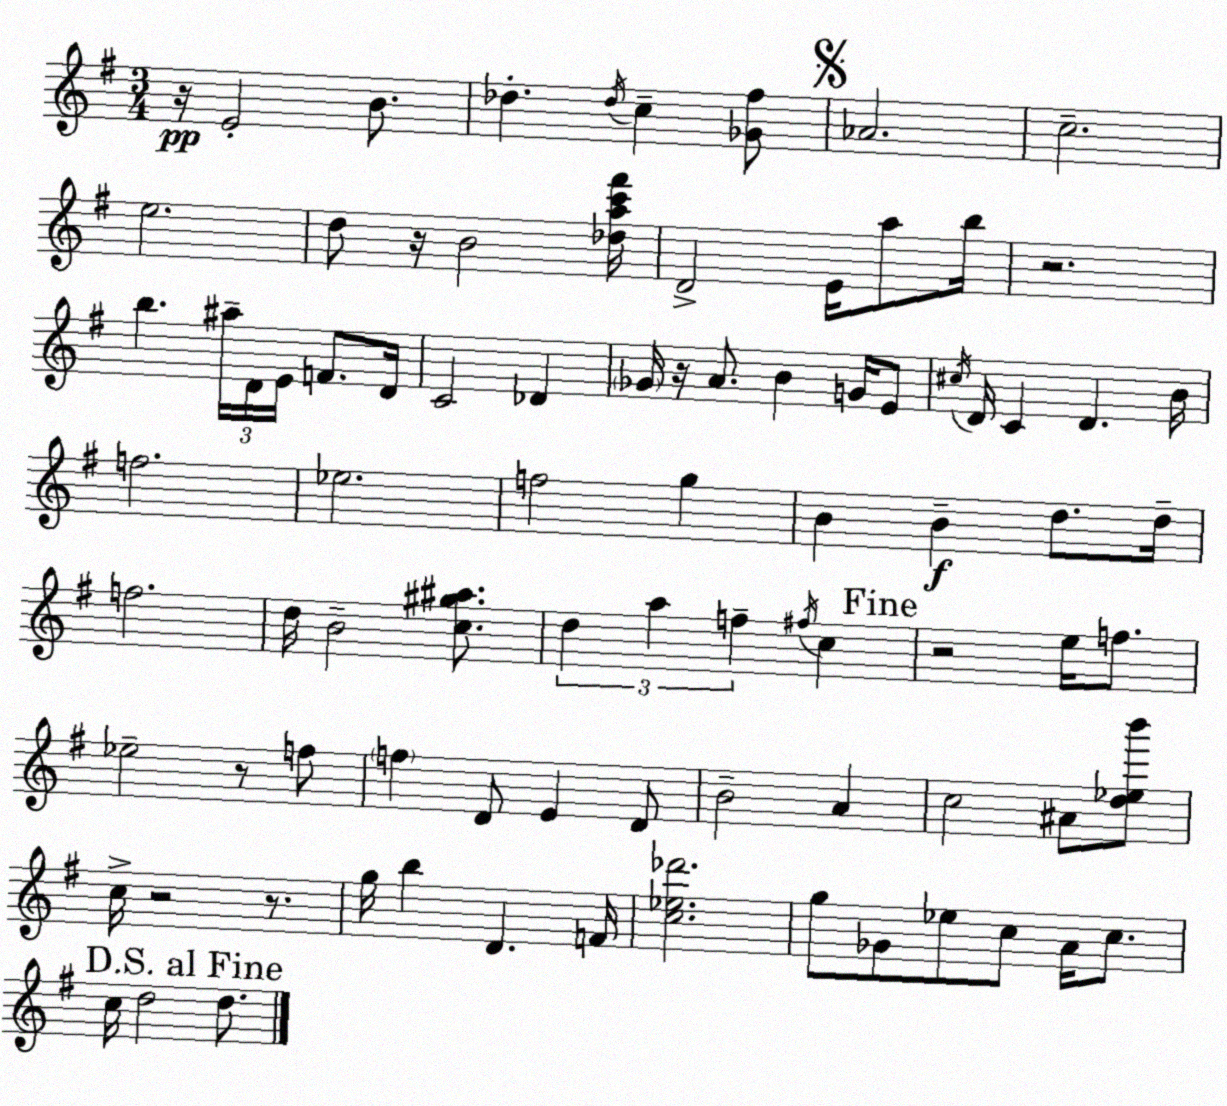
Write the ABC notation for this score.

X:1
T:
M:3/4
L:1/8
K:G
!pp!z/2 .E4 B3/2 | ._d3 {/_d/2} !tenuto!c2 [_Gf] !segno!| _A6 | !tenuto!c6 |
e6 | d z/2 B4 [_dac'f']/2 | !accent!D4 E/2 a b/2 | z6 |
b3 (3!tenuto!^a/2 D/2 E/2 =F3/2 D/2 | C4 _D2 | _G/2 z/2 A3/2 B2 =G/2 E | {/^c/2} D/2 =C2 D3 B/2 |
=f6 | _e6 | =f4 g2 | B2 !f!!tenuto!B2 d3/2 !tenuto!d/2 |
=f6 | d/2 !tenuto!B4 [c^g^a]3/2 | (3d2 a2 !tenuto!=f2 {/^f/2} c2 "^Fine"| z4 e/2 =f3/2 |
!tenuto!_e4 z =f | =f2 D E2 D | !tenuto!B4 A2 | c4 ^A [d_eb'] |
!accent!c/2 z4 z3/2 | g/2 b2 D3 =F/2 | [c_e_d']6 | g _G _e c A/2 c3/2 |
c/2 d4 d3/2 "^D.S. al Fine"|]